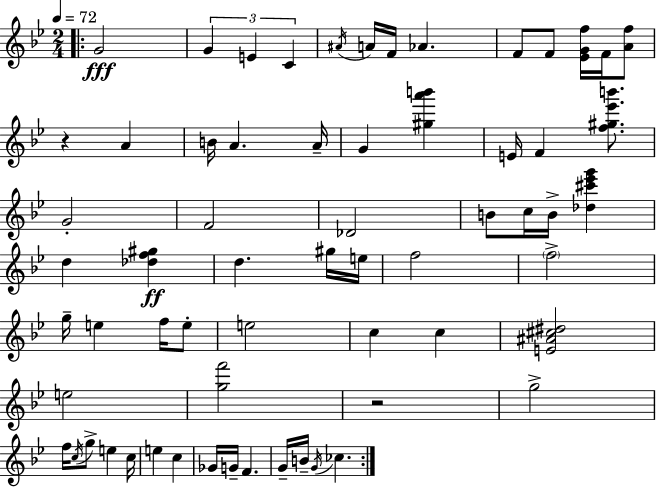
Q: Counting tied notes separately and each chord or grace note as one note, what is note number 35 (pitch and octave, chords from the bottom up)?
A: F5